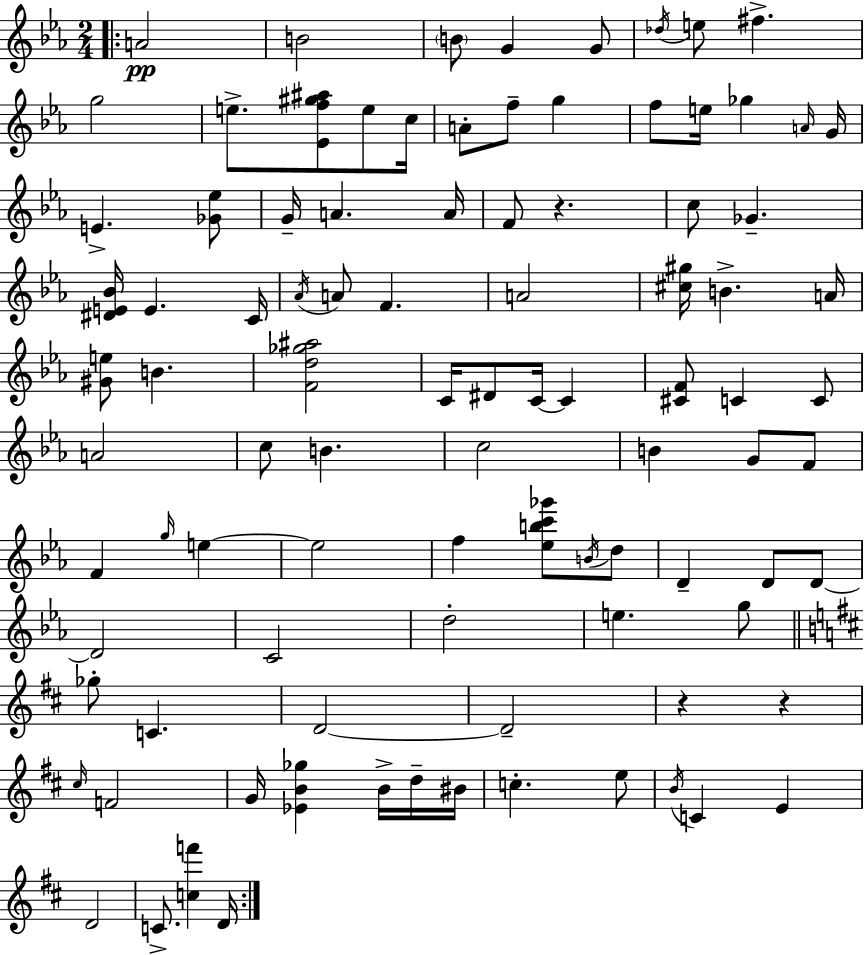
{
  \clef treble
  \numericTimeSignature
  \time 2/4
  \key c \minor
  \repeat volta 2 { \bar ".|:" a'2\pp | b'2 | \parenthesize b'8 g'4 g'8 | \acciaccatura { des''16 } e''8 fis''4.-> | \break g''2 | e''8.-> <ees' f'' gis'' ais''>8 e''8 c''16 | a'8-. f''8-- g''4 | f''8 e''16 ges''4 \grace { a'16 } g'16 | \break e'4.-> <ges' ees''>8 | g'16-- a'4. a'16 | f'8 r4. | c''8 ges'4.-- | \break <dis' e' bes'>16 e'4. c'16 | \acciaccatura { aes'16 } a'8 f'4. | a'2 | <cis'' gis''>16 b'4.-> a'16 | \break <gis' e''>8 b'4. | <f' d'' ges'' ais''>2 | c'16 dis'8 c'16~ c'4 | <cis' f'>8 c'4 c'8 | \break a'2 | c''8 b'4. | c''2 | b'4 g'8 f'8 | \break f'4 \grace { g''16 } e''4~ | e''2 | f''4 <ees'' b'' c''' ges'''>8 \acciaccatura { b'16 } d''8 | d'4-- d'8 d'8~ | \break d'2 | c'2 | d''2-. | e''4. g''8 | \break \bar "||" \break \key b \minor ges''8-. c'4. | d'2~ | d'2-- | r4 r4 | \break \grace { cis''16 } f'2 | g'16 <ees' b' ges''>4 b'16-> d''16-- bis'16 | c''4.-. e''8 | \acciaccatura { b'16 } c'4 e'4 | \break d'2 | c'8.-> <c'' f'''>4 d'16 | }
}